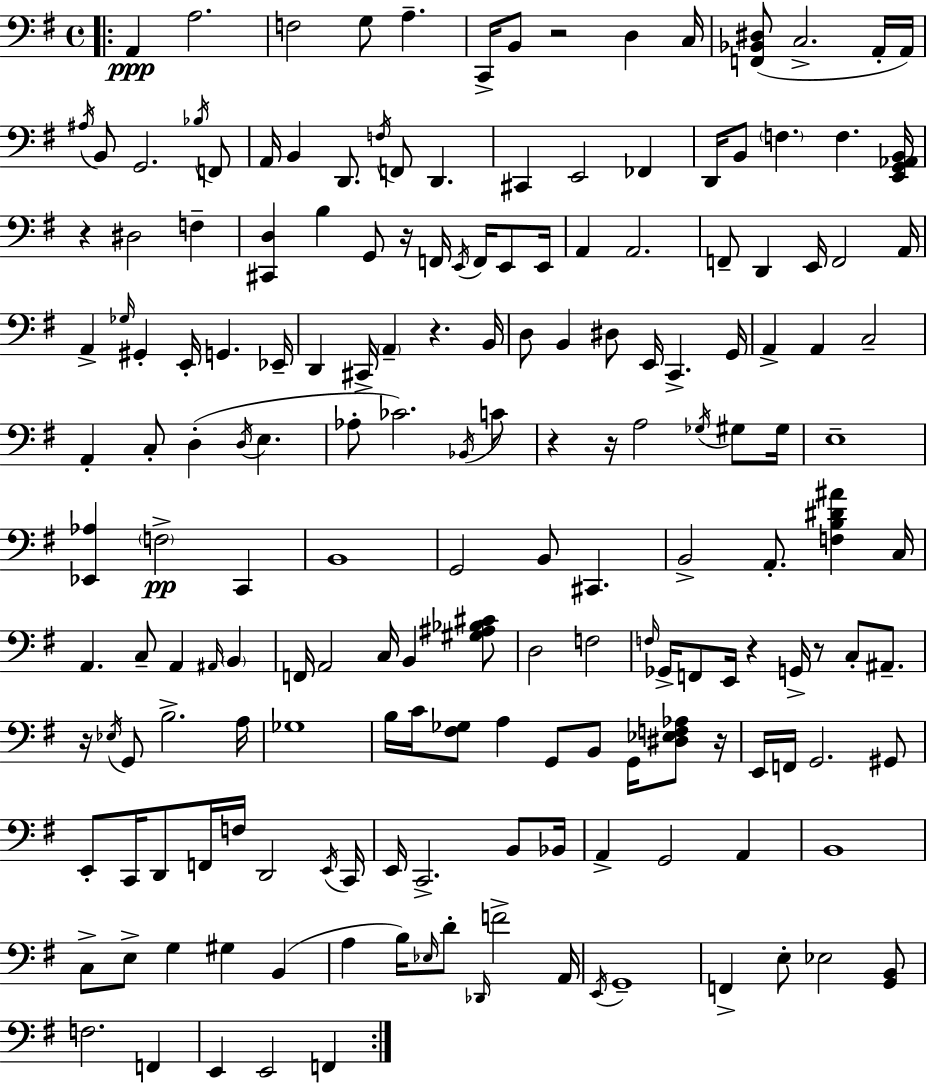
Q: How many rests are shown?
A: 10